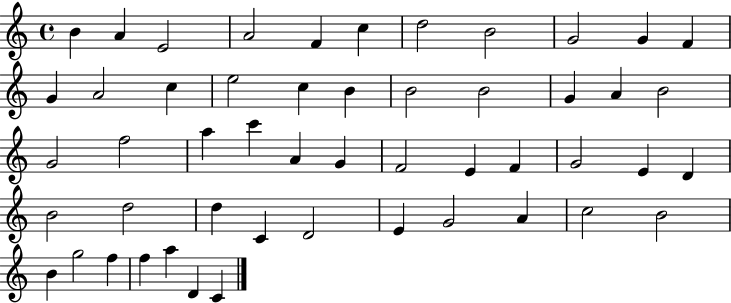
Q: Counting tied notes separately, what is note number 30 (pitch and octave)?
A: E4